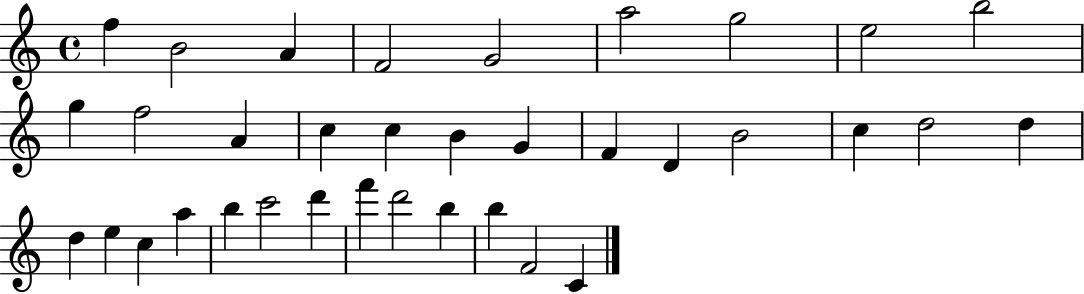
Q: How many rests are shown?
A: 0